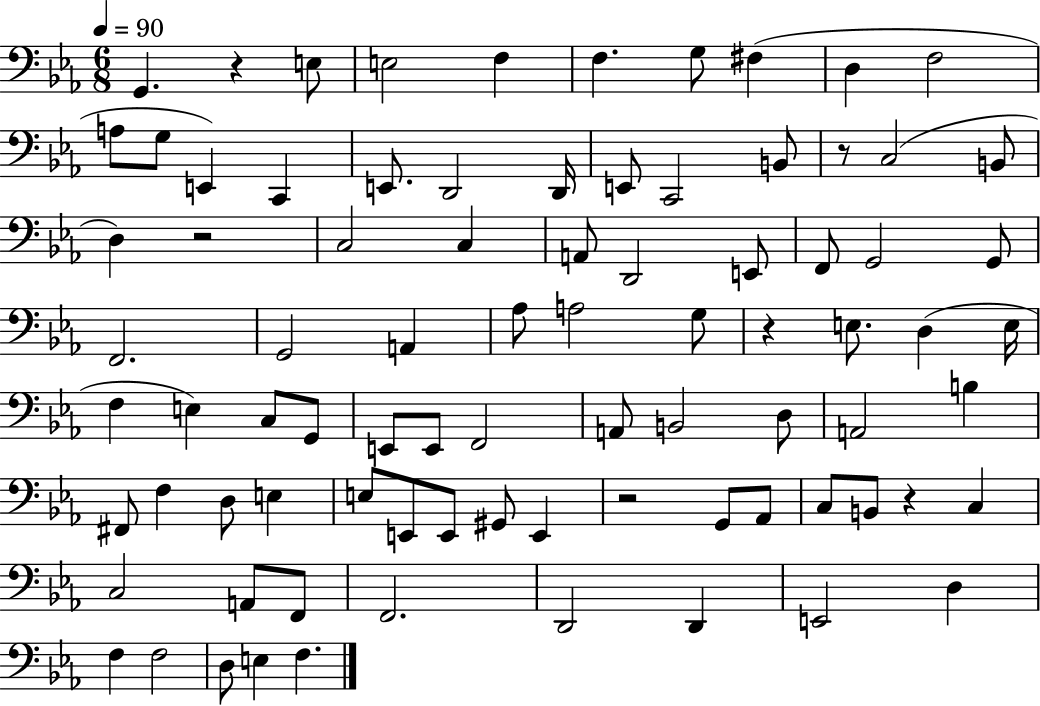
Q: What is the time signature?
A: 6/8